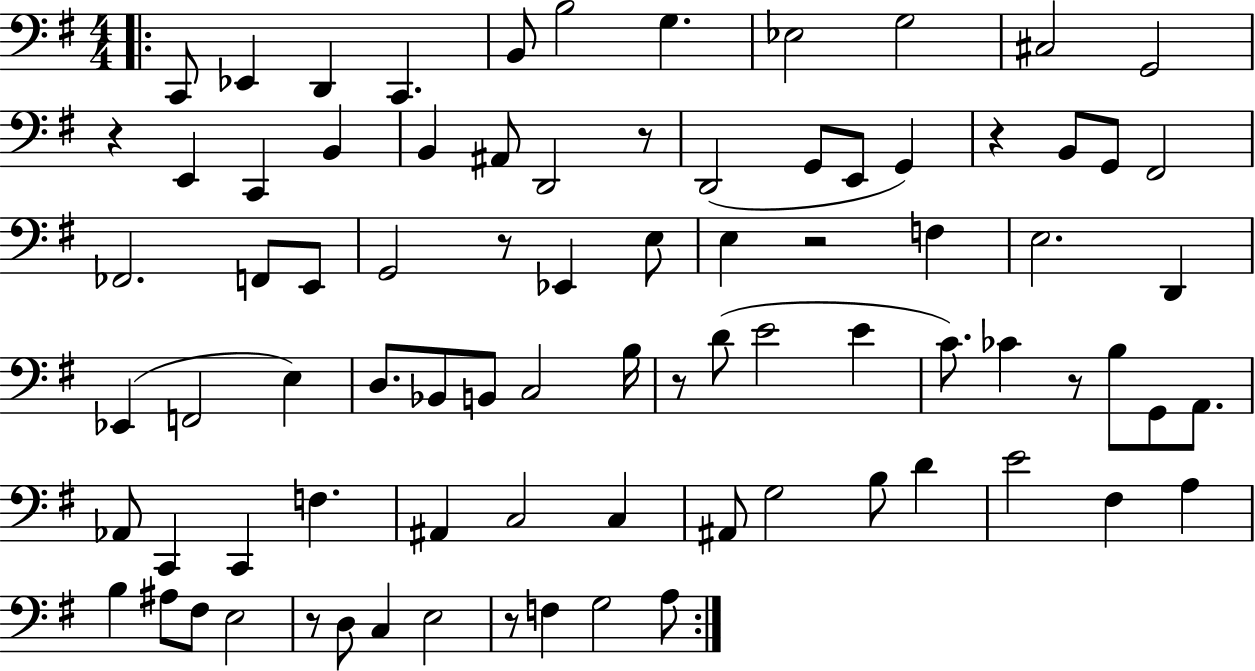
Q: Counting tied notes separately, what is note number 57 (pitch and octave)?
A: C3